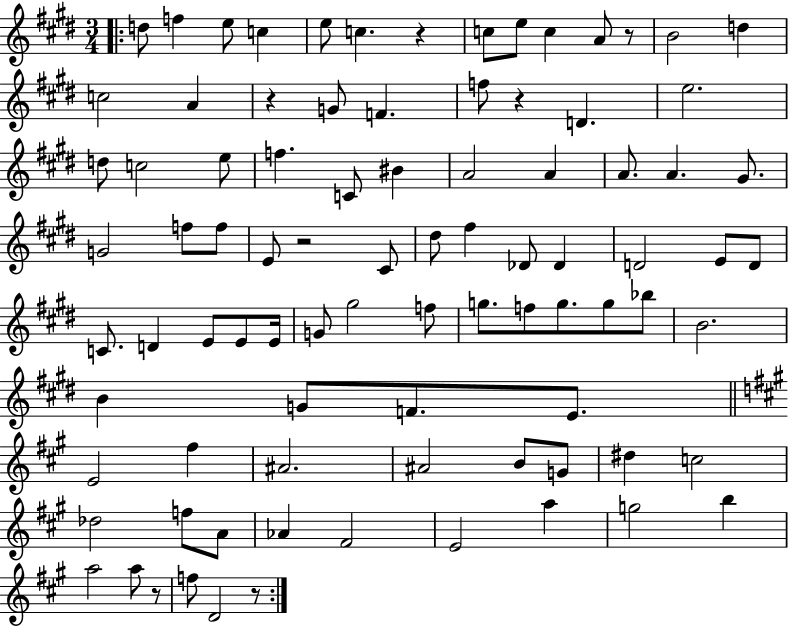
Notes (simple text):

D5/e F5/q E5/e C5/q E5/e C5/q. R/q C5/e E5/e C5/q A4/e R/e B4/h D5/q C5/h A4/q R/q G4/e F4/q. F5/e R/q D4/q. E5/h. D5/e C5/h E5/e F5/q. C4/e B#4/q A4/h A4/q A4/e. A4/q. G#4/e. G4/h F5/e F5/e E4/e R/h C#4/e D#5/e F#5/q Db4/e Db4/q D4/h E4/e D4/e C4/e. D4/q E4/e E4/e E4/s G4/e G#5/h F5/e G5/e. F5/e G5/e. G5/e Bb5/e B4/h. B4/q G4/e F4/e. E4/e. E4/h F#5/q A#4/h. A#4/h B4/e G4/e D#5/q C5/h Db5/h F5/e A4/e Ab4/q F#4/h E4/h A5/q G5/h B5/q A5/h A5/e R/e F5/e D4/h R/e